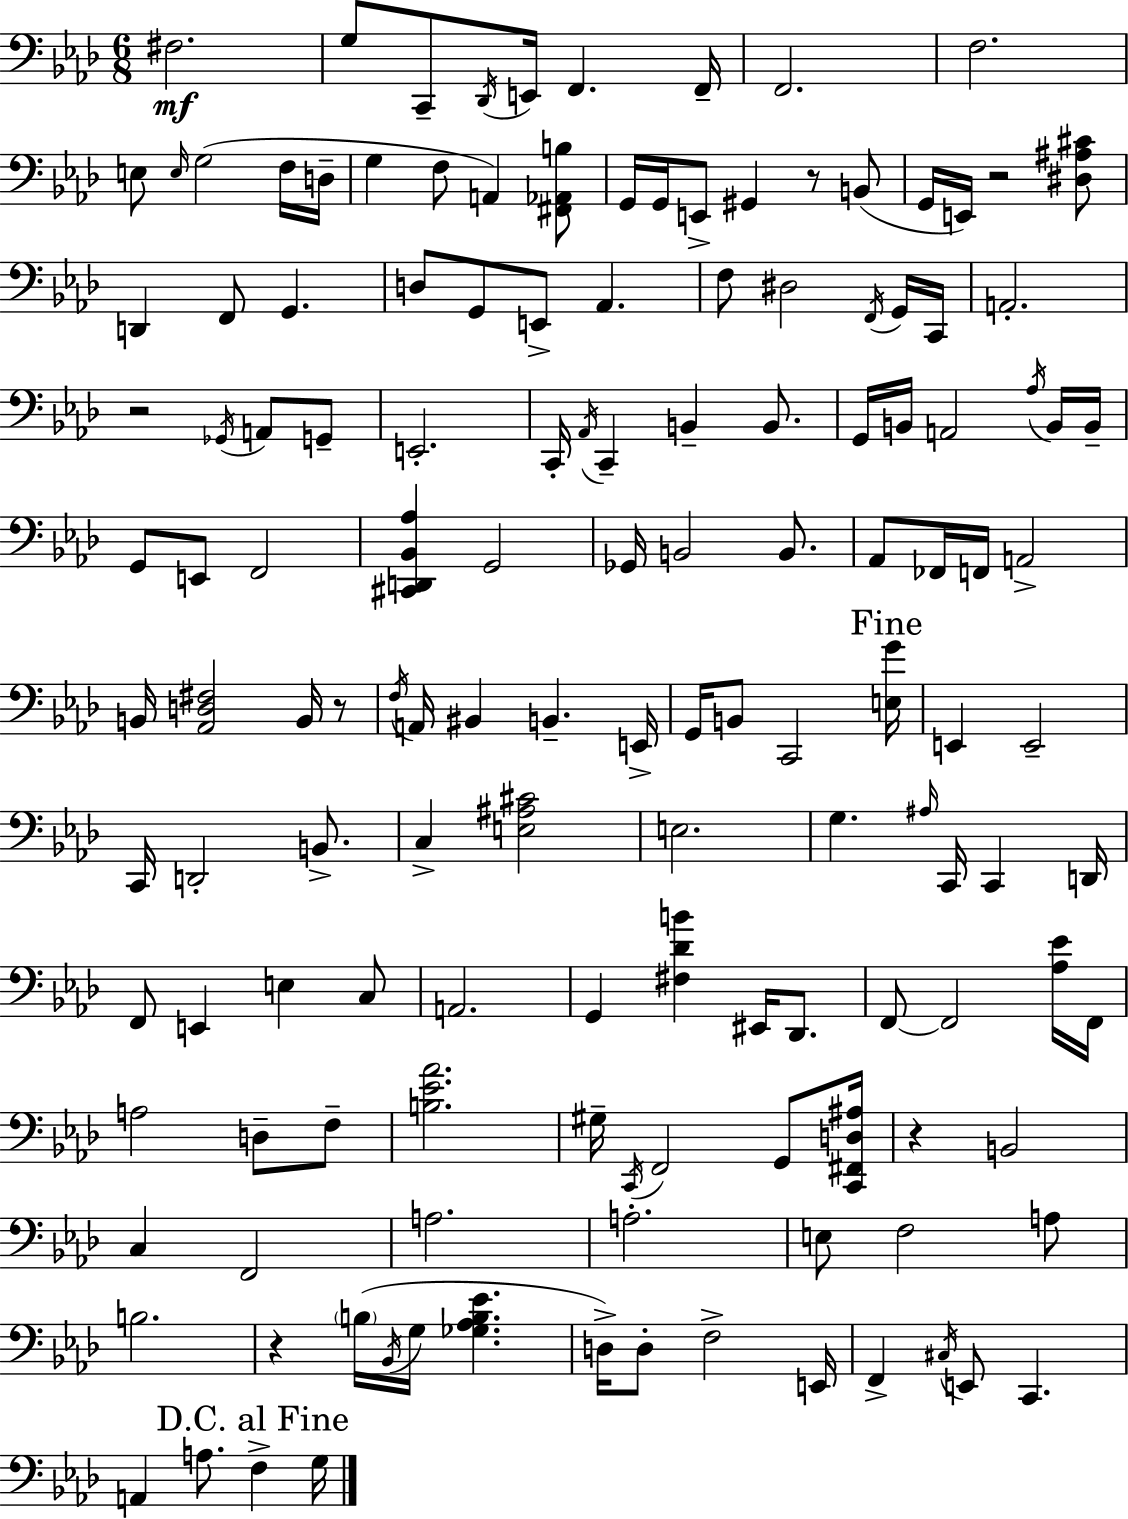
F#3/h. G3/e C2/e {Db2/s} E2/s F2/q. F2/s F2/h. F3/h. E3/e {E3/s} G3/h F3/s D3/s G3/q F3/e A2/q [F#2,Ab2,B3]/e G2/s G2/s E2/e G#2/q R/e B2/e G2/s E2/s R/h [D#3,A#3,C#4]/e D2/q F2/e G2/q. D3/e G2/e E2/e Ab2/q. F3/e D#3/h {F2/s} G2/s C2/s A2/h. R/h {Gb2/s} A2/e G2/e E2/h. C2/s {Ab2/s} C2/q B2/q B2/e. G2/s B2/s A2/h {Ab3/s} B2/s B2/s G2/e E2/e F2/h [C#2,D2,Bb2,Ab3]/q G2/h Gb2/s B2/h B2/e. Ab2/e Fb2/s F2/s A2/h B2/s [Ab2,D3,F#3]/h B2/s R/e {F3/s} A2/s B#2/q B2/q. E2/s G2/s B2/e C2/h [E3,G4]/s E2/q E2/h C2/s D2/h B2/e. C3/q [E3,A#3,C#4]/h E3/h. G3/q. {A#3/s} C2/s C2/q D2/s F2/e E2/q E3/q C3/e A2/h. G2/q [F#3,Db4,B4]/q E#2/s Db2/e. F2/e F2/h [Ab3,Eb4]/s F2/s A3/h D3/e F3/e [B3,Eb4,Ab4]/h. G#3/s {C2/s} F2/h G2/e [C2,F#2,D3,A#3]/s R/q B2/h C3/q F2/h A3/h. A3/h. E3/e F3/h A3/e B3/h. R/q B3/s {Bb2/s} G3/s [Gb3,Ab3,B3,Eb4]/q. D3/s D3/e F3/h E2/s F2/q {C#3/s} E2/e C2/q. A2/q A3/e. F3/q G3/s